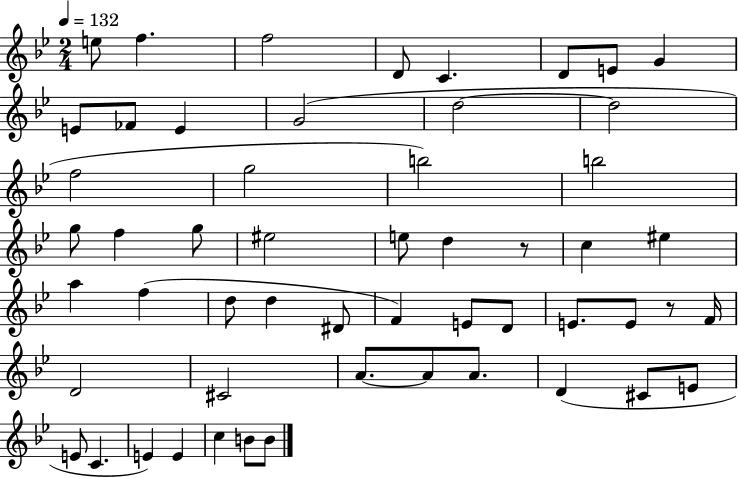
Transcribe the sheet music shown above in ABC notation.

X:1
T:
M:2/4
L:1/8
Q:1/4=132
K:Bb
=e f3 | f4 | D C3 | D =E G2 |
=E _F =E2 | (G4 | d4- | d4 |
f4 | g4 | =b4) | =b4 |
g f2 g | ^e4 | =e d2 z | c2 ^e2 |
a2 (f2 | d d2 ^D | F2) =E D | =E3/2 =E z F/2 |
D4 | ^C4 | A3/2- A A3/2 | (D2 ^C =E |
=E C3 | =E2) =E2 | c2 =B =B |]